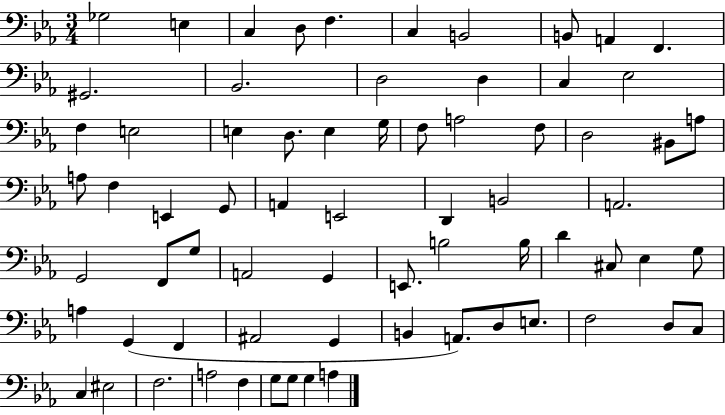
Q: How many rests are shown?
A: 0